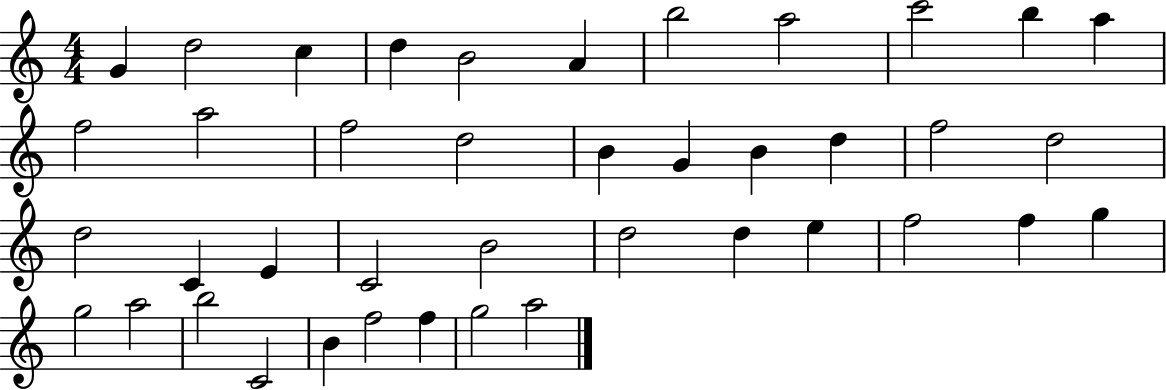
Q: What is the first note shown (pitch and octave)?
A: G4